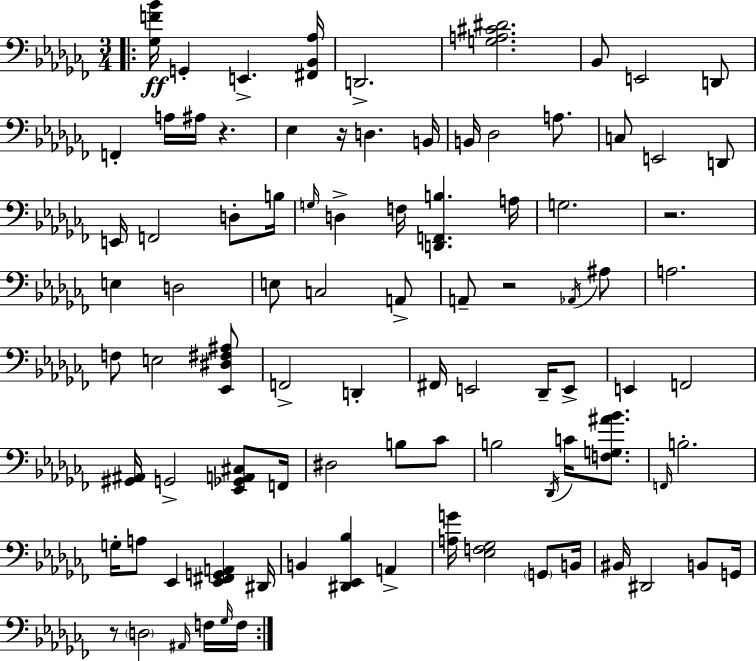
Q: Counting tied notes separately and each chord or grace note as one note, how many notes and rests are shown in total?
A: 90